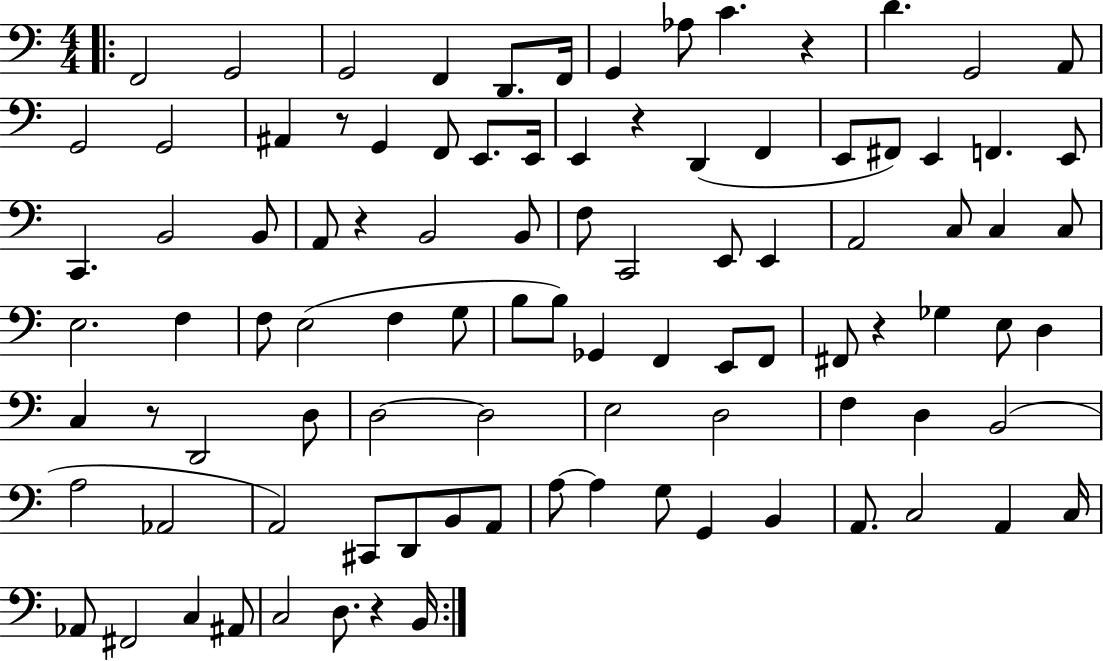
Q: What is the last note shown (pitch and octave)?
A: B2